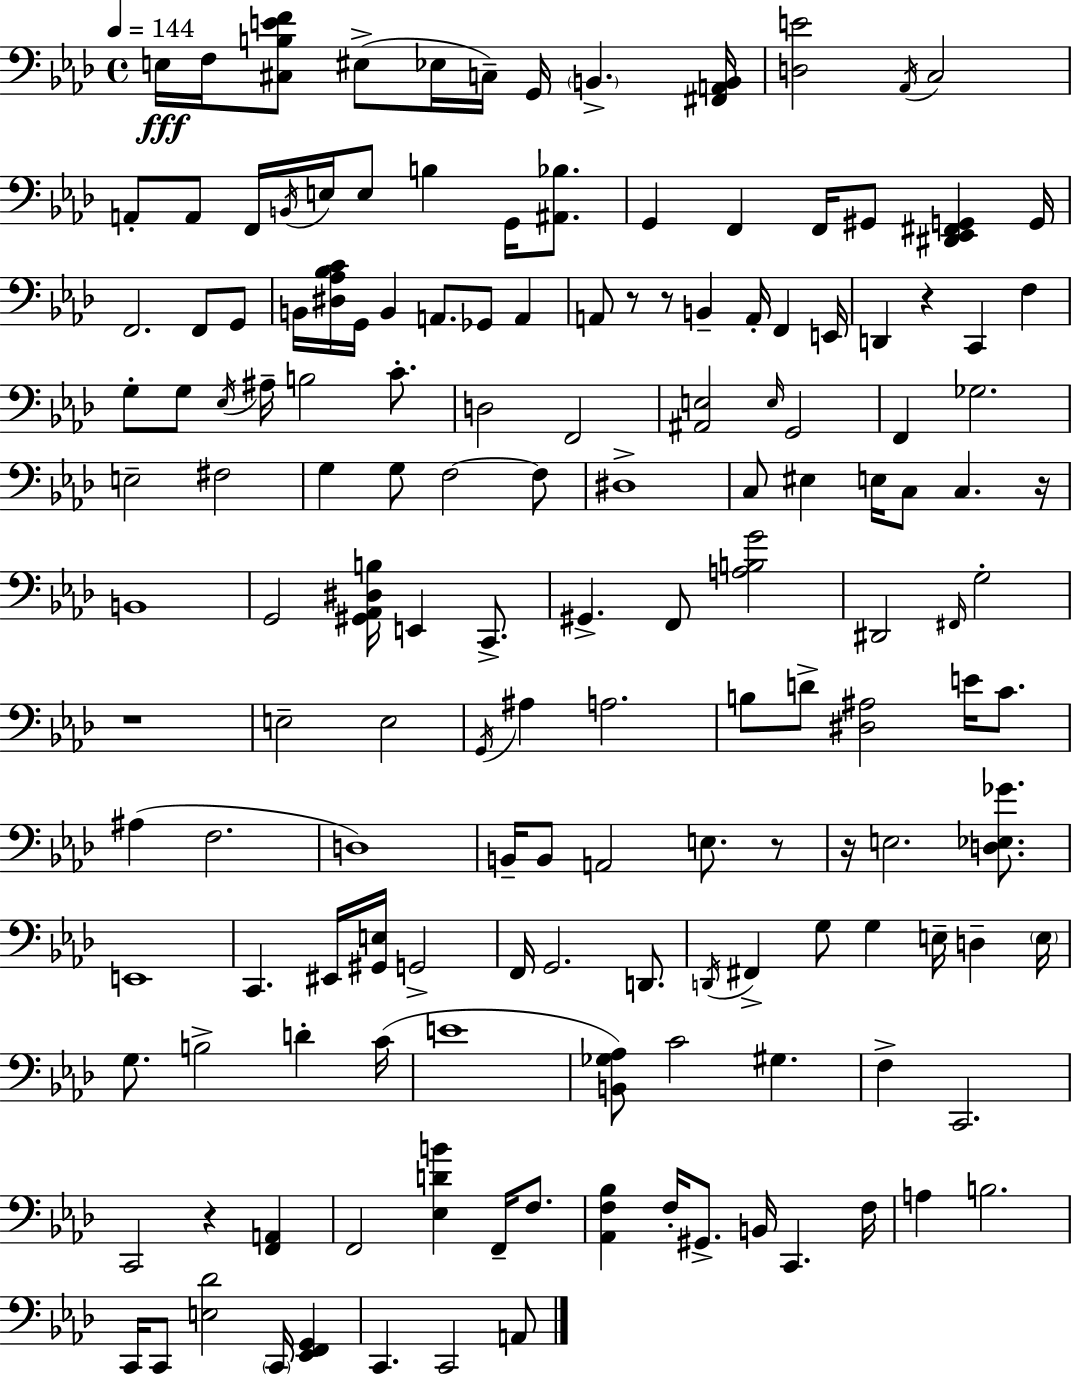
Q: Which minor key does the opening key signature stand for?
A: F minor